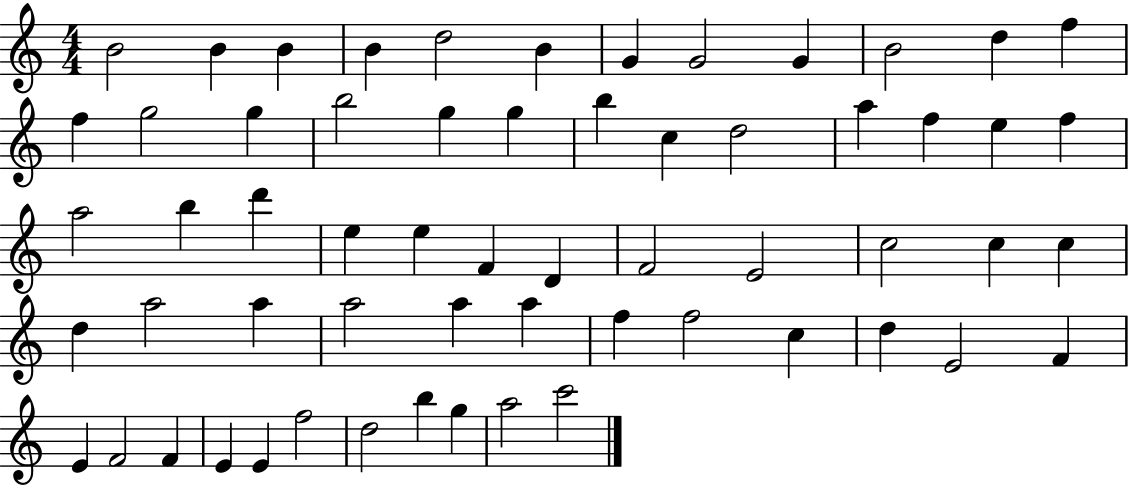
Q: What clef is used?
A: treble